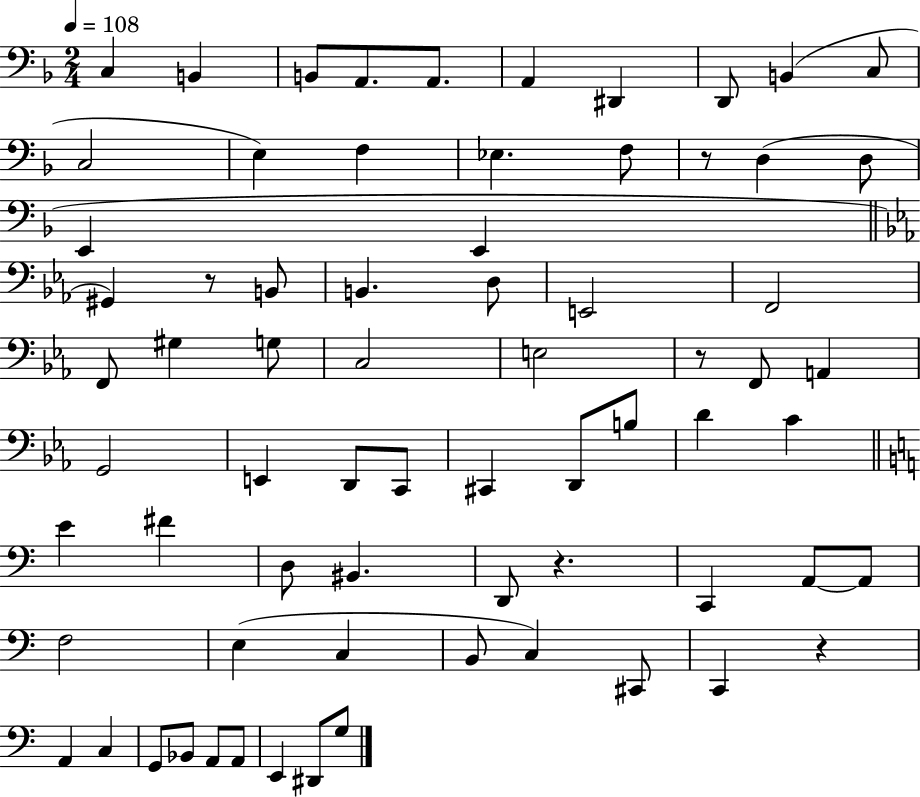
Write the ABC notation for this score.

X:1
T:
M:2/4
L:1/8
Q:1/4=108
K:F clef=bass
C,2 =B,,2 | =B,, A,,3/2 A,,3/2 | A,,2 ^D,,2 | D,, (=B,,2 C, |
C,4 | E,2) F,2 | _E,3 F, | z (D,2 D, |
E,,2 E,,2 ||
K:Eb clef=bass
^G,,2) z =B,, | =B,,3 D, | =E,,4 | F,,4 |
F,, ^G,2 =G, | C,4 | =E,4 | z F,, =A,,2 |
G,,4 | =E,,2 D,, C,, | ^C,,2 D,, =B, | D2 C2 ||
K:C clef=bass
E2 ^F2 | D, ^B,,3 | D,, z3 | C,,2 A,,- A,, |
F,4 | (E,2 C,2 | B,, C,2) ^C,, | C,,2 z2 |
A,,2 C,2 | G,, _B,, A,, A,, | E,,2 ^D,, G, |]